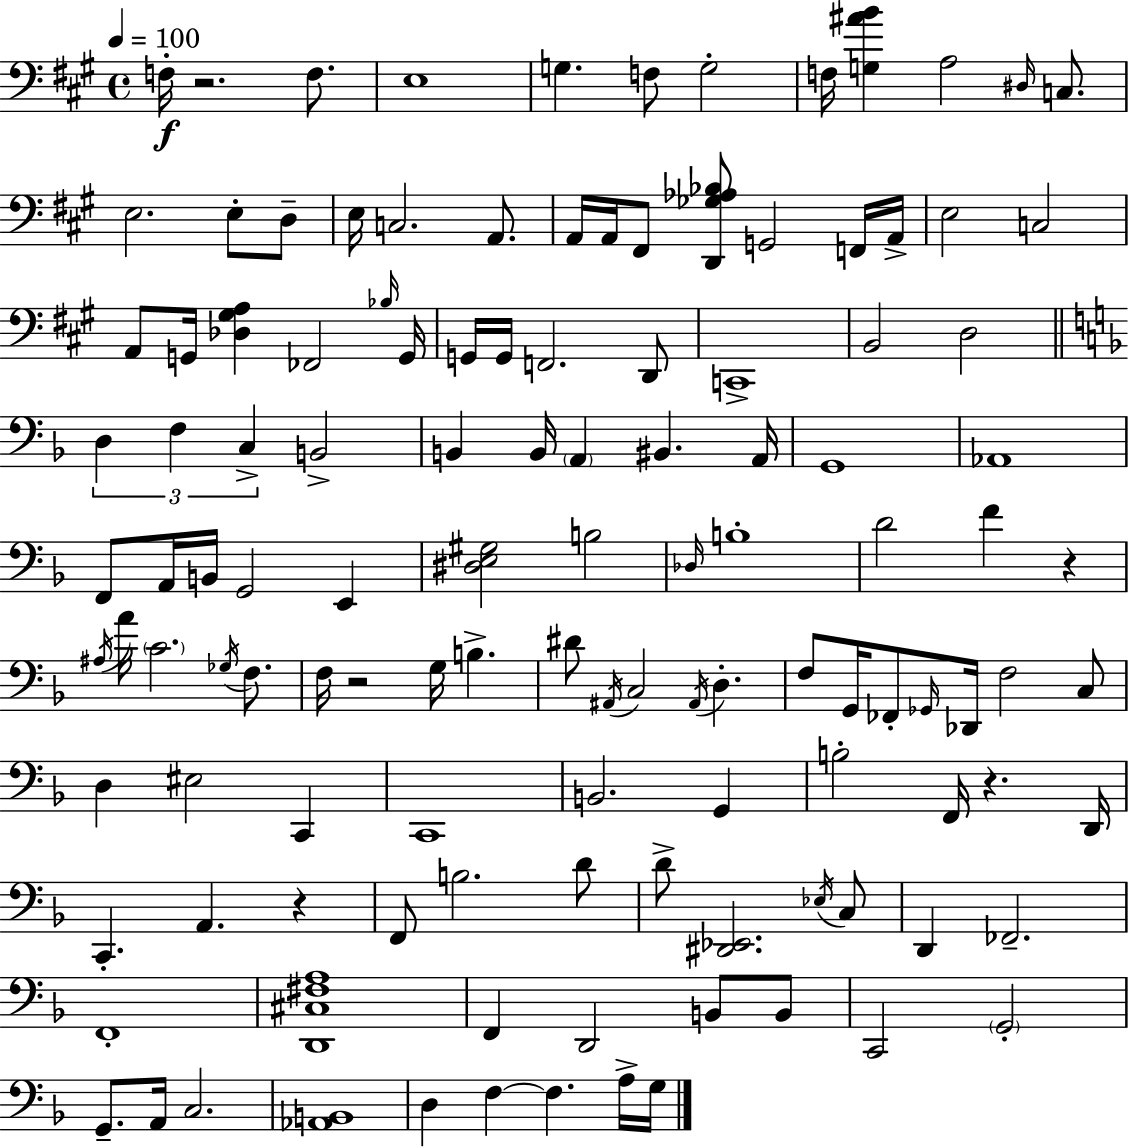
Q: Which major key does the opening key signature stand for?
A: A major